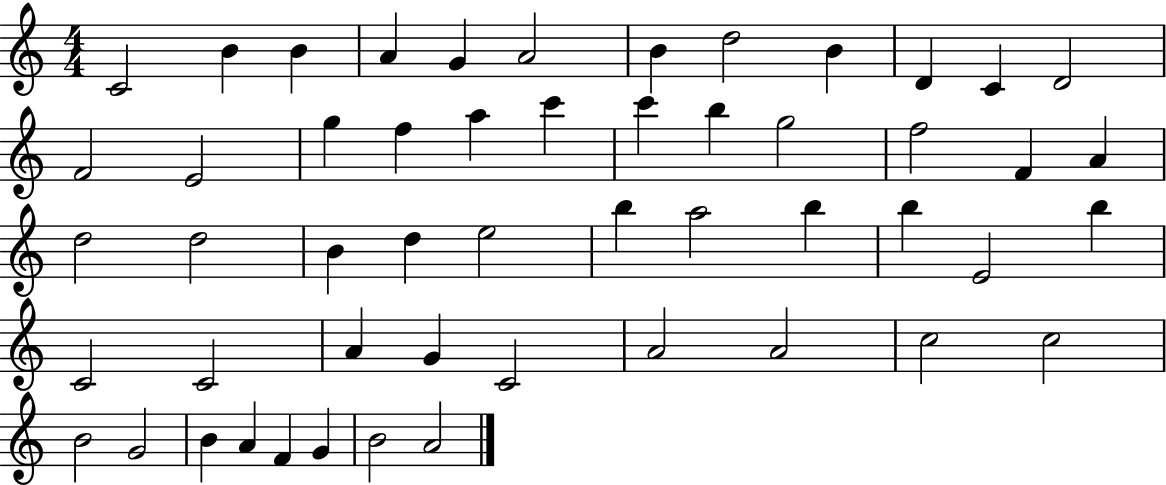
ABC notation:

X:1
T:
M:4/4
L:1/8
K:C
C4 B2 B2 | A2 G2 A4 | B2 d4 B2 | D2 C2 D4 |
F4 E4 | g2 f2 a2 c'2 | c'2 b2 g4 | f4 F2 A2 |
d4 d4 | B2 d2 e4 | b2 a4 b2 | b2 E4 b2 |
C4 C4 | A2 G2 C4 | A4 A4 | c4 c4 |
B4 G4 | B2 A2 F2 G2 | B4 A4 |]